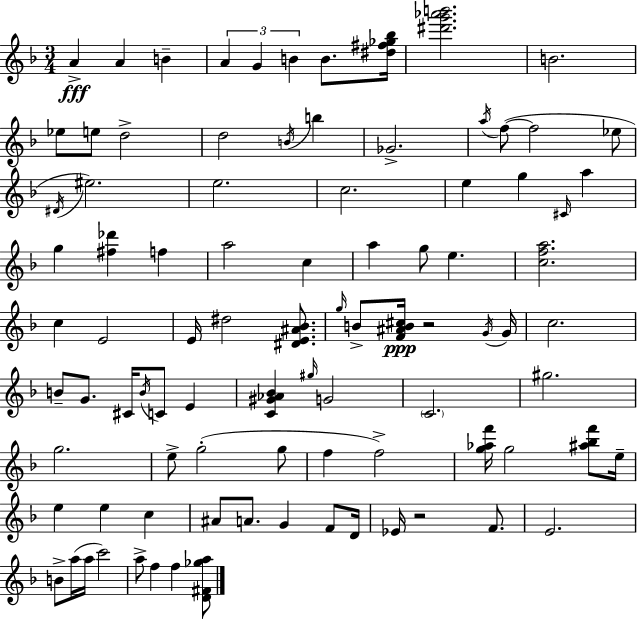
{
  \clef treble
  \numericTimeSignature
  \time 3/4
  \key f \major
  a'4->\fff a'4 b'4-- | \tuplet 3/2 { a'4 g'4 b'4 } b'8. <dis'' fis'' ges'' bes''>16 | <dis''' g''' aes''' b'''>2. | b'2. | \break ees''8 e''8 d''2-> | d''2 \acciaccatura { b'16 } b''4 | ges'2.-> | \acciaccatura { a''16 }( f''8~ f''2 ees''8 | \break \acciaccatura { dis'16 }) eis''2. | e''2. | c''2. | e''4 g''4 \grace { cis'16 } a''4 | \break g''4 <fis'' des'''>4 f''4 | a''2 c''4 | a''4 g''8 e''4. | <c'' f'' a''>2. | \break c''4 e'2 | e'16 dis''2 <dis' e' ais' bes'>8. | \grace { g''16 } b'8-> <f' ais' b' cis''>16\ppp r2 \acciaccatura { g'16 } g'16 | c''2. | \break b'8-- g'8. cis'16 \acciaccatura { b'16 } c'8 e'4 | <c' gis' aes' bes'>4 \grace { gis''16 } g'2 | \parenthesize c'2. | gis''2. | \break g''2. | e''8-> g''2-.( g''8 | f''4 f''2->) | <g'' aes'' f'''>16 g''2 <ais'' bes'' f'''>8 e''16-- | \break e''4 e''4 c''4 | ais'8 a'8. g'4 f'8 d'16 | ees'16 r2 f'8. | e'2. | \break b'8-> a''16( a''16 c'''2) | a''8-> f''4 f''4 <d' fis' ges'' a''>8 | \bar "|."
}